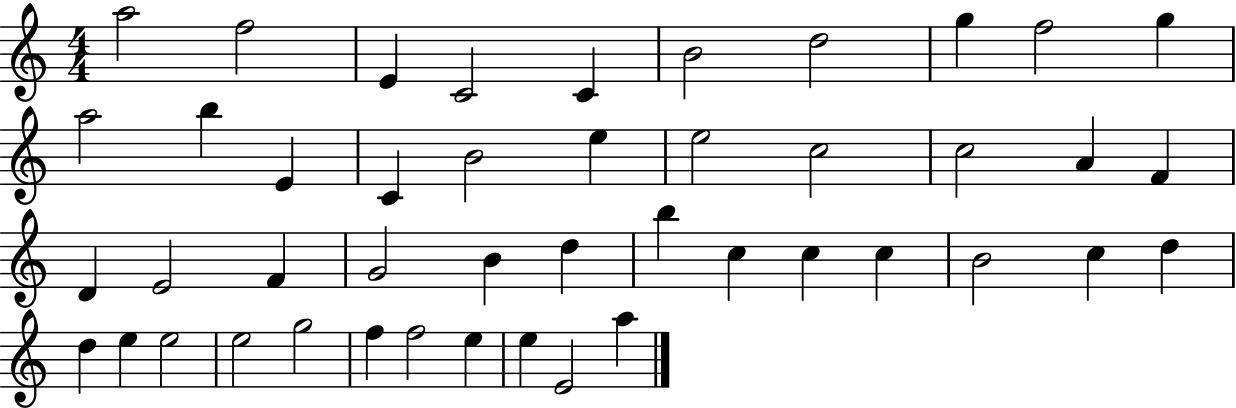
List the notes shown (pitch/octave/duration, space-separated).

A5/h F5/h E4/q C4/h C4/q B4/h D5/h G5/q F5/h G5/q A5/h B5/q E4/q C4/q B4/h E5/q E5/h C5/h C5/h A4/q F4/q D4/q E4/h F4/q G4/h B4/q D5/q B5/q C5/q C5/q C5/q B4/h C5/q D5/q D5/q E5/q E5/h E5/h G5/h F5/q F5/h E5/q E5/q E4/h A5/q